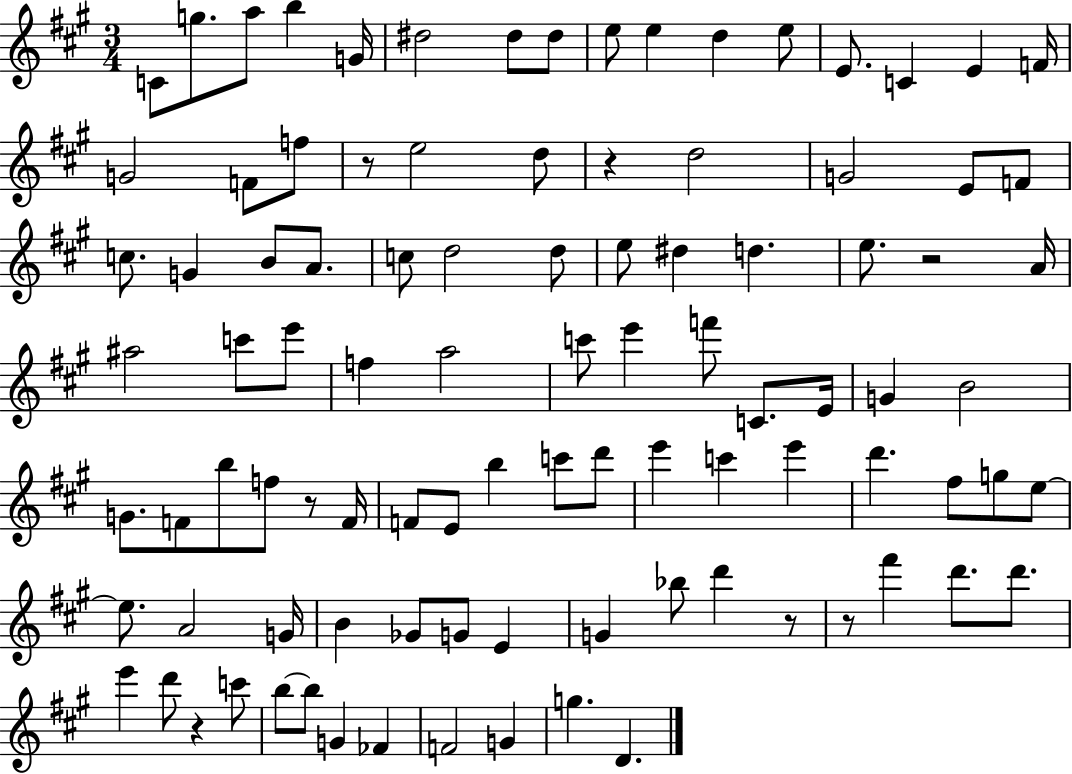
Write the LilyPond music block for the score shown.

{
  \clef treble
  \numericTimeSignature
  \time 3/4
  \key a \major
  c'8 g''8. a''8 b''4 g'16 | dis''2 dis''8 dis''8 | e''8 e''4 d''4 e''8 | e'8. c'4 e'4 f'16 | \break g'2 f'8 f''8 | r8 e''2 d''8 | r4 d''2 | g'2 e'8 f'8 | \break c''8. g'4 b'8 a'8. | c''8 d''2 d''8 | e''8 dis''4 d''4. | e''8. r2 a'16 | \break ais''2 c'''8 e'''8 | f''4 a''2 | c'''8 e'''4 f'''8 c'8. e'16 | g'4 b'2 | \break g'8. f'8 b''8 f''8 r8 f'16 | f'8 e'8 b''4 c'''8 d'''8 | e'''4 c'''4 e'''4 | d'''4. fis''8 g''8 e''8~ | \break e''8. a'2 g'16 | b'4 ges'8 g'8 e'4 | g'4 bes''8 d'''4 r8 | r8 fis'''4 d'''8. d'''8. | \break e'''4 d'''8 r4 c'''8 | b''8~ b''8 g'4 fes'4 | f'2 g'4 | g''4. d'4. | \break \bar "|."
}